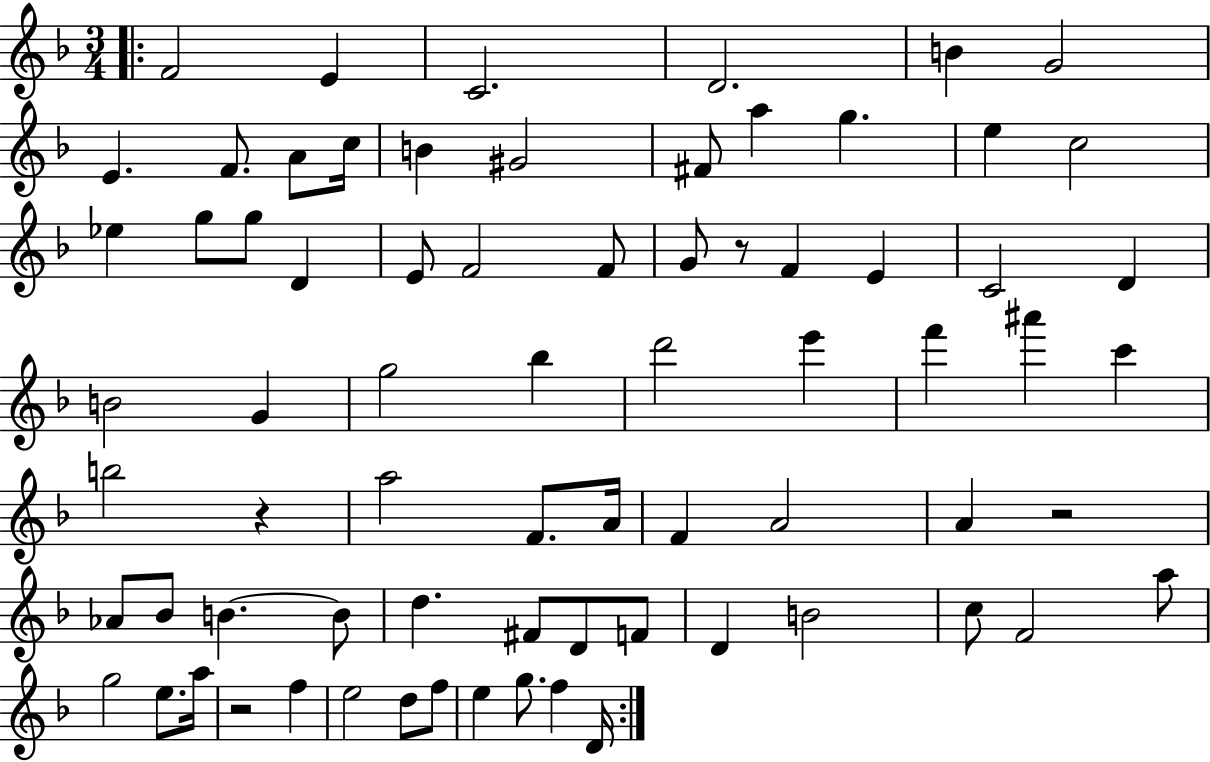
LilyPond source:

{
  \clef treble
  \numericTimeSignature
  \time 3/4
  \key f \major
  \repeat volta 2 { \bar ".|:" f'2 e'4 | c'2. | d'2. | b'4 g'2 | \break e'4. f'8. a'8 c''16 | b'4 gis'2 | fis'8 a''4 g''4. | e''4 c''2 | \break ees''4 g''8 g''8 d'4 | e'8 f'2 f'8 | g'8 r8 f'4 e'4 | c'2 d'4 | \break b'2 g'4 | g''2 bes''4 | d'''2 e'''4 | f'''4 ais'''4 c'''4 | \break b''2 r4 | a''2 f'8. a'16 | f'4 a'2 | a'4 r2 | \break aes'8 bes'8 b'4.~ b'8 | d''4. fis'8 d'8 f'8 | d'4 b'2 | c''8 f'2 a''8 | \break g''2 e''8. a''16 | r2 f''4 | e''2 d''8 f''8 | e''4 g''8. f''4 d'16 | \break }
}